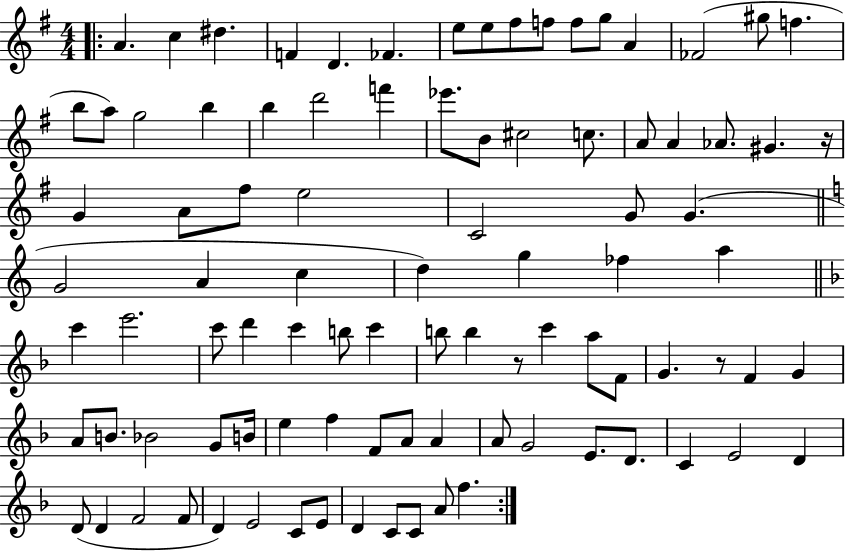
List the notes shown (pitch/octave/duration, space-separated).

A4/q. C5/q D#5/q. F4/q D4/q. Fb4/q. E5/e E5/e F#5/e F5/e F5/e G5/e A4/q Fb4/h G#5/e F5/q. B5/e A5/e G5/h B5/q B5/q D6/h F6/q Eb6/e. B4/e C#5/h C5/e. A4/e A4/q Ab4/e. G#4/q. R/s G4/q A4/e F#5/e E5/h C4/h G4/e G4/q. G4/h A4/q C5/q D5/q G5/q Fb5/q A5/q C6/q E6/h. C6/e D6/q C6/q B5/e C6/q B5/e B5/q R/e C6/q A5/e F4/e G4/q. R/e F4/q G4/q A4/e B4/e. Bb4/h G4/e B4/s E5/q F5/q F4/e A4/e A4/q A4/e G4/h E4/e. D4/e. C4/q E4/h D4/q D4/e D4/q F4/h F4/e D4/q E4/h C4/e E4/e D4/q C4/e C4/e A4/e F5/q.